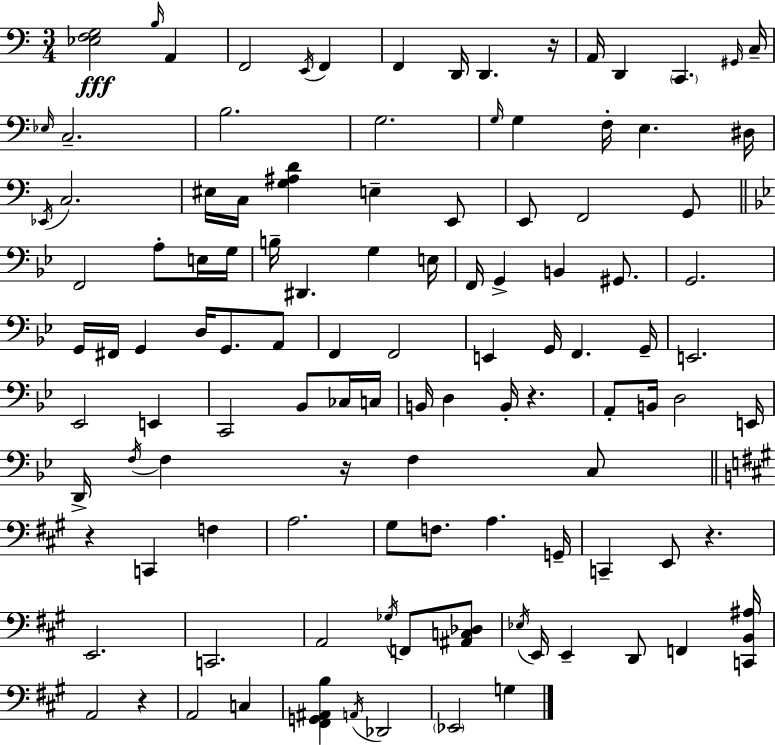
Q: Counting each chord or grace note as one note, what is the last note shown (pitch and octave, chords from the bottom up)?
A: G3